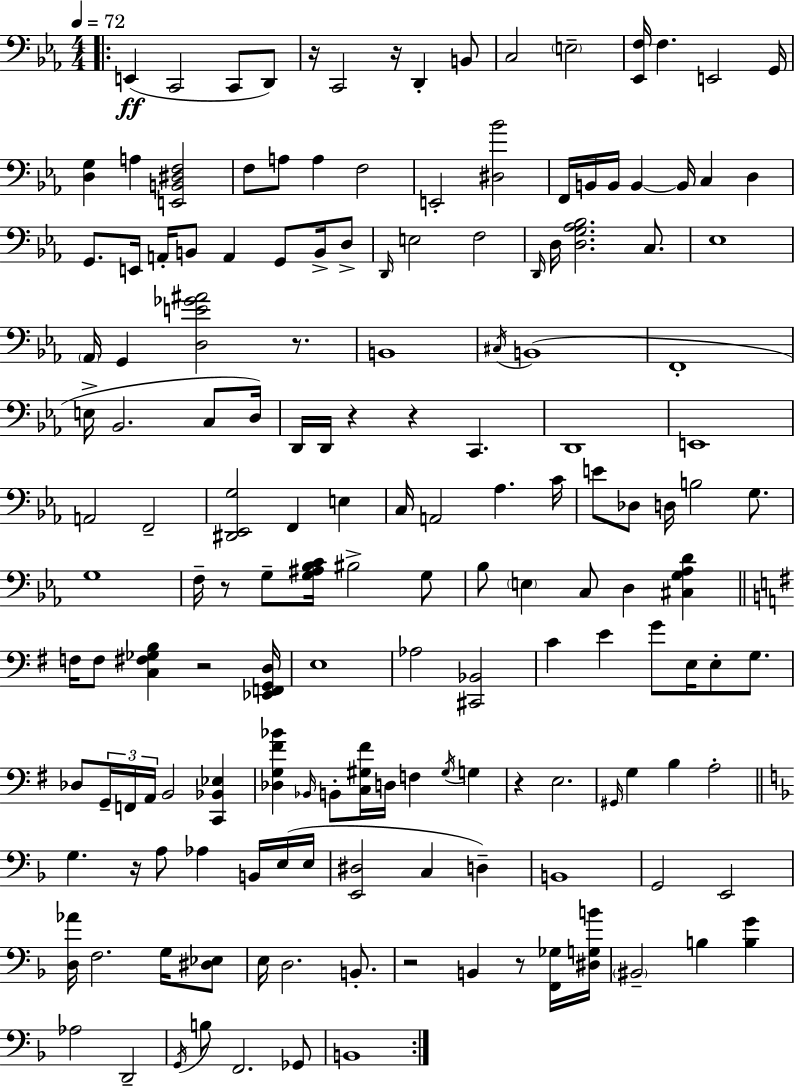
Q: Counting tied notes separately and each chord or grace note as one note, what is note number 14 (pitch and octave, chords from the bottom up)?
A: [D3,G3]